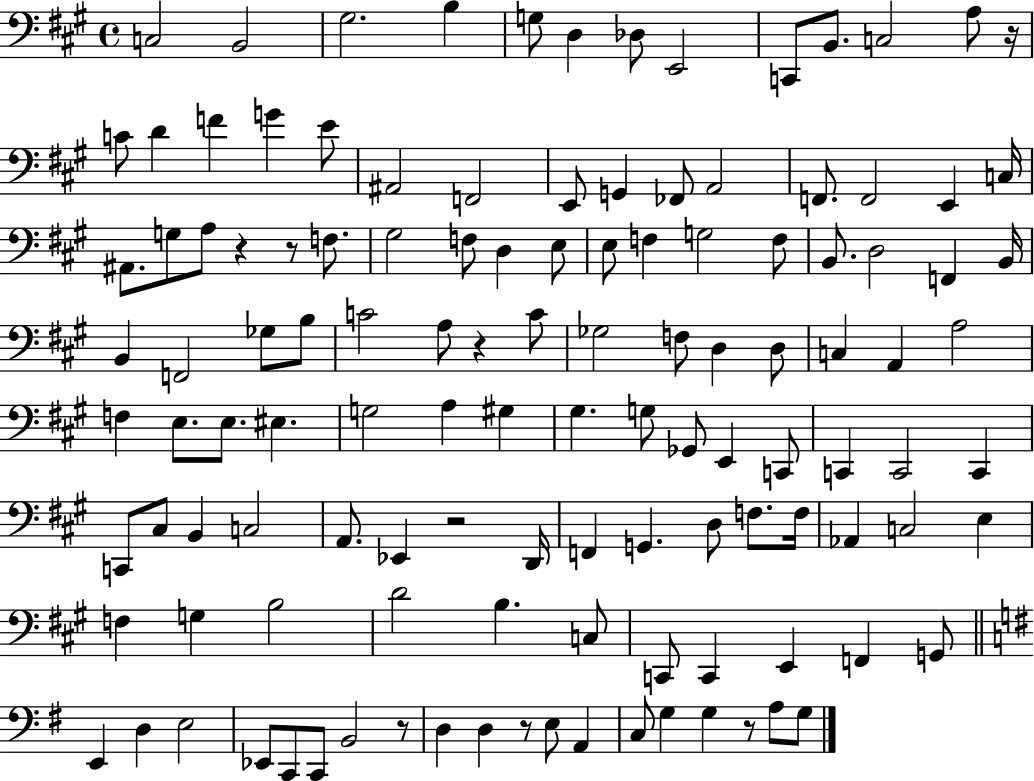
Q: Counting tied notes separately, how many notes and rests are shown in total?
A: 122